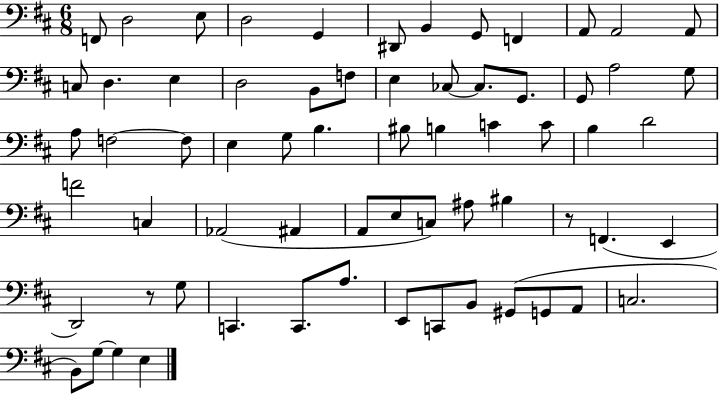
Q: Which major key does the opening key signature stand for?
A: D major